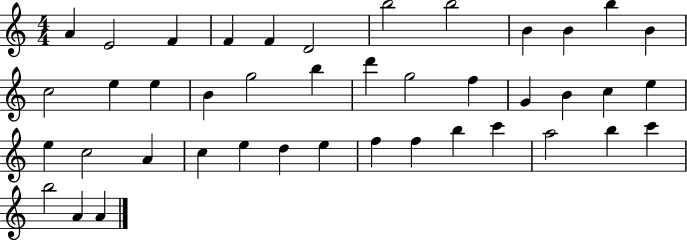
{
  \clef treble
  \numericTimeSignature
  \time 4/4
  \key c \major
  a'4 e'2 f'4 | f'4 f'4 d'2 | b''2 b''2 | b'4 b'4 b''4 b'4 | \break c''2 e''4 e''4 | b'4 g''2 b''4 | d'''4 g''2 f''4 | g'4 b'4 c''4 e''4 | \break e''4 c''2 a'4 | c''4 e''4 d''4 e''4 | f''4 f''4 b''4 c'''4 | a''2 b''4 c'''4 | \break b''2 a'4 a'4 | \bar "|."
}